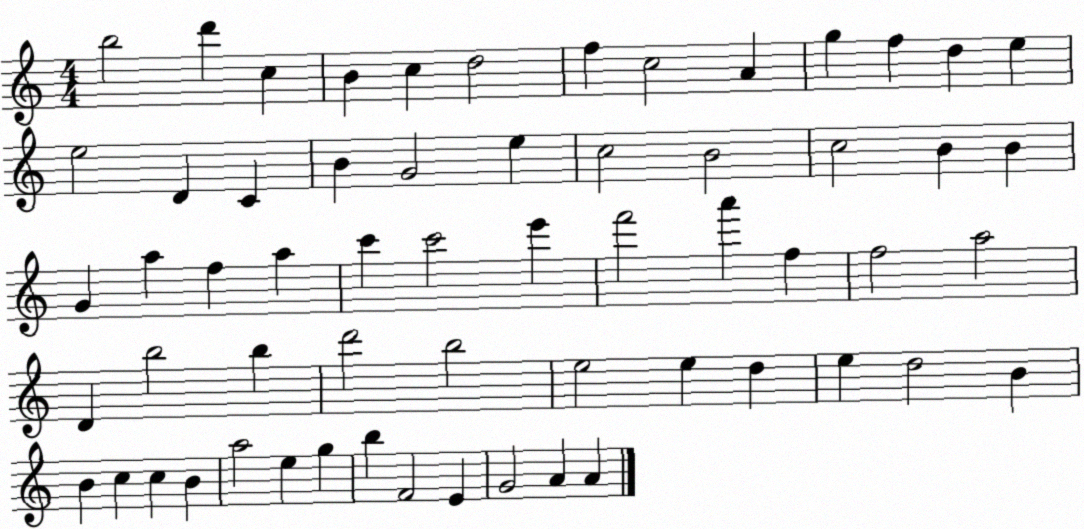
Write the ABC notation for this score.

X:1
T:
M:4/4
L:1/8
K:C
b4 d'2 c2 | B2 c2 d4 | f2 c4 A2 | g2 f2 d2 e2 |
e4 D2 C2 | B2 G4 e2 | c4 B4 | c4 B2 B2 |
G2 a2 f2 a2 | c'2 c'4 e'2 | f'4 a'2 f2 | f4 a4 |
D2 b4 b2 | d'4 b4 | e4 e2 d2 | e2 d4 B2 |
B2 c2 c2 B2 | a4 e2 g2 | b2 F4 E2 | G4 A2 A2 |]